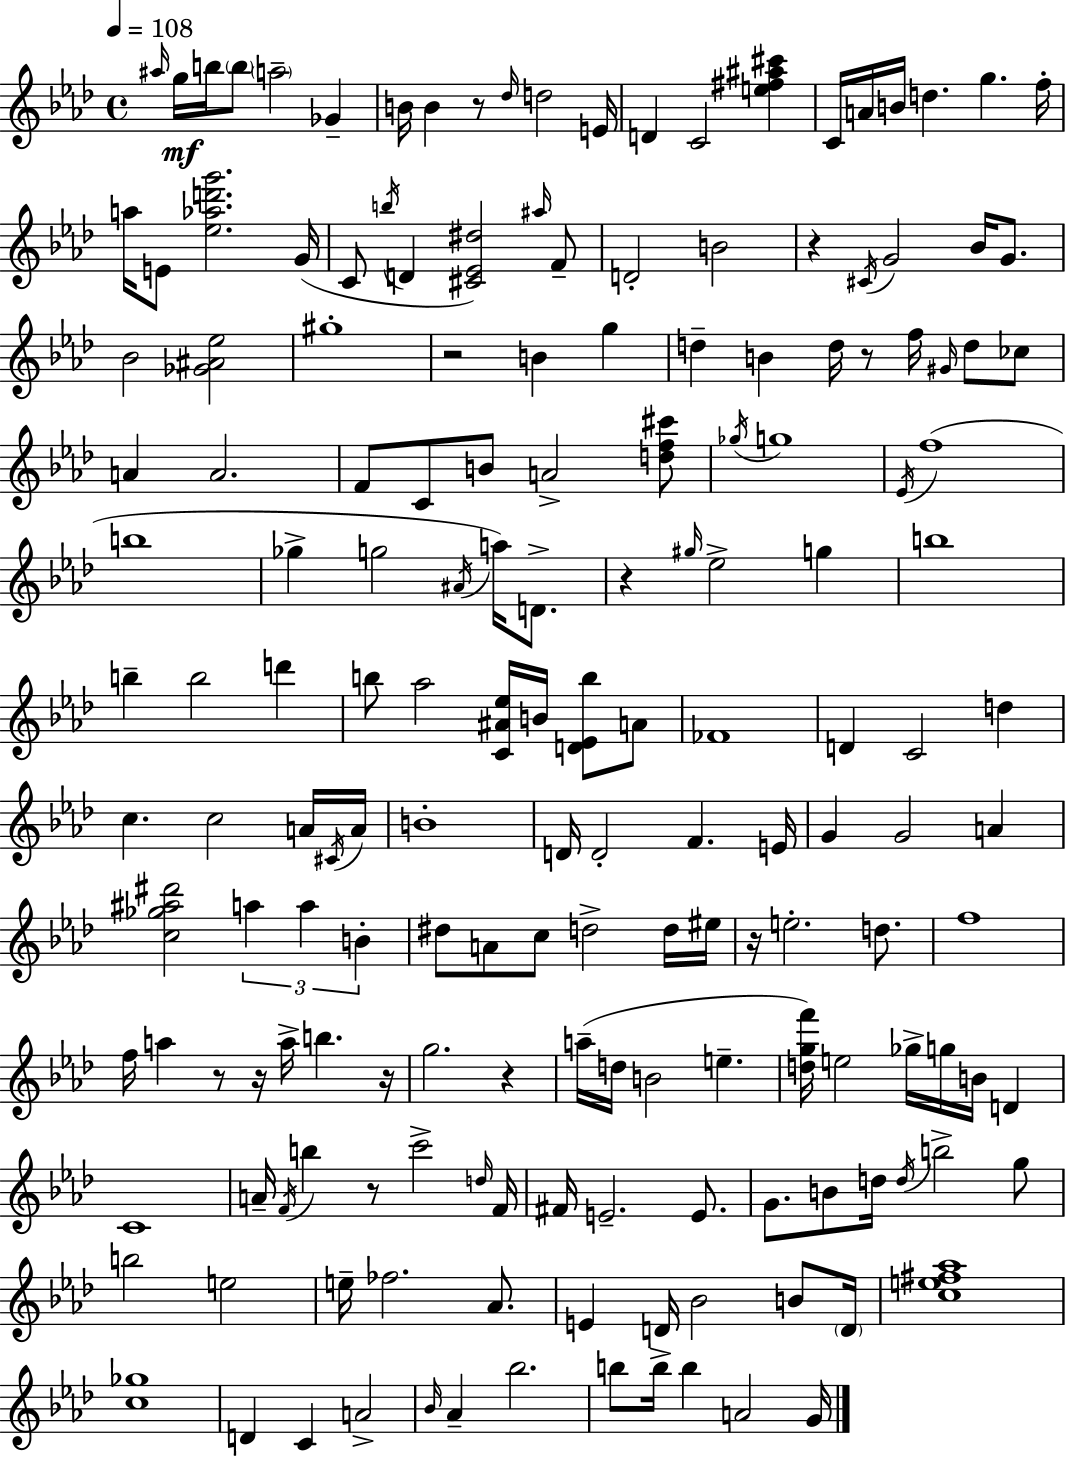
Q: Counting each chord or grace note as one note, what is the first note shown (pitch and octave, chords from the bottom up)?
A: A#5